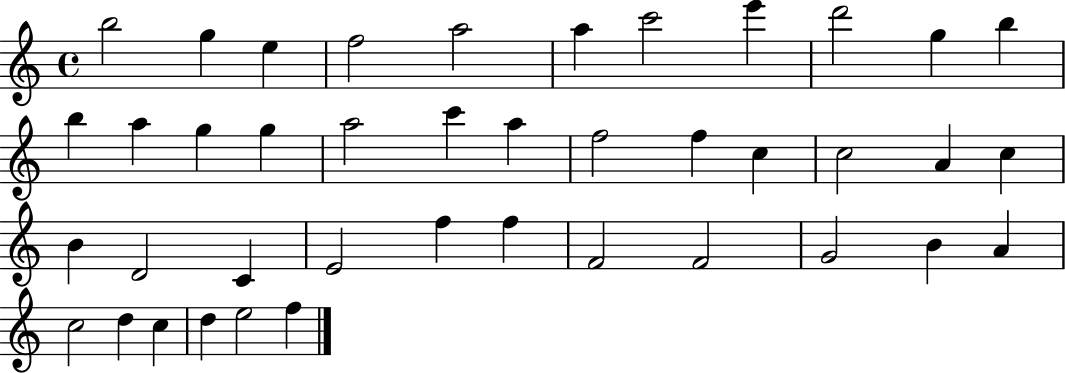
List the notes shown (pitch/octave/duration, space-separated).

B5/h G5/q E5/q F5/h A5/h A5/q C6/h E6/q D6/h G5/q B5/q B5/q A5/q G5/q G5/q A5/h C6/q A5/q F5/h F5/q C5/q C5/h A4/q C5/q B4/q D4/h C4/q E4/h F5/q F5/q F4/h F4/h G4/h B4/q A4/q C5/h D5/q C5/q D5/q E5/h F5/q